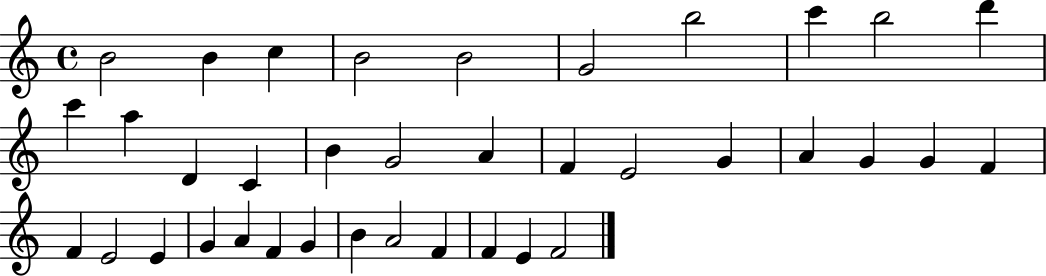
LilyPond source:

{
  \clef treble
  \time 4/4
  \defaultTimeSignature
  \key c \major
  b'2 b'4 c''4 | b'2 b'2 | g'2 b''2 | c'''4 b''2 d'''4 | \break c'''4 a''4 d'4 c'4 | b'4 g'2 a'4 | f'4 e'2 g'4 | a'4 g'4 g'4 f'4 | \break f'4 e'2 e'4 | g'4 a'4 f'4 g'4 | b'4 a'2 f'4 | f'4 e'4 f'2 | \break \bar "|."
}